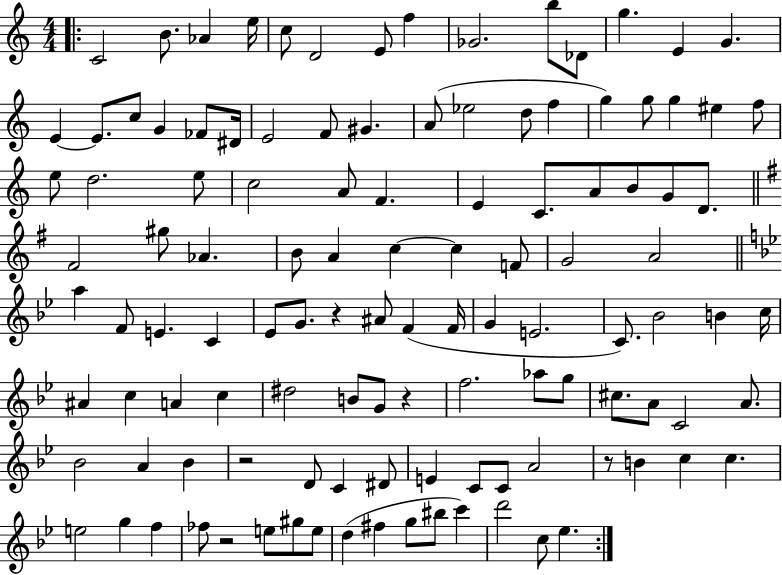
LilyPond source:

{
  \clef treble
  \numericTimeSignature
  \time 4/4
  \key c \major
  \repeat volta 2 { \bar ".|:" c'2 b'8. aes'4 e''16 | c''8 d'2 e'8 f''4 | ges'2. b''8 des'8 | g''4. e'4 g'4. | \break e'4~ e'8. c''8 g'4 fes'8 dis'16 | e'2 f'8 gis'4. | a'8( ees''2 d''8 f''4 | g''4) g''8 g''4 eis''4 f''8 | \break e''8 d''2. e''8 | c''2 a'8 f'4. | e'4 c'8. a'8 b'8 g'8 d'8. | \bar "||" \break \key e \minor fis'2 gis''8 aes'4. | b'8 a'4 c''4~ c''4 f'8 | g'2 a'2 | \bar "||" \break \key bes \major a''4 f'8 e'4. c'4 | ees'8 g'8. r4 ais'8 f'4( f'16 | g'4 e'2. | c'8.) bes'2 b'4 c''16 | \break ais'4 c''4 a'4 c''4 | dis''2 b'8 g'8 r4 | f''2. aes''8 g''8 | cis''8. a'8 c'2 a'8. | \break bes'2 a'4 bes'4 | r2 d'8 c'4 dis'8 | e'4 c'8 c'8 a'2 | r8 b'4 c''4 c''4. | \break e''2 g''4 f''4 | fes''8 r2 e''8 gis''8 e''8 | d''4( fis''4 g''8 bis''8 c'''4) | d'''2 c''8 ees''4. | \break }
}